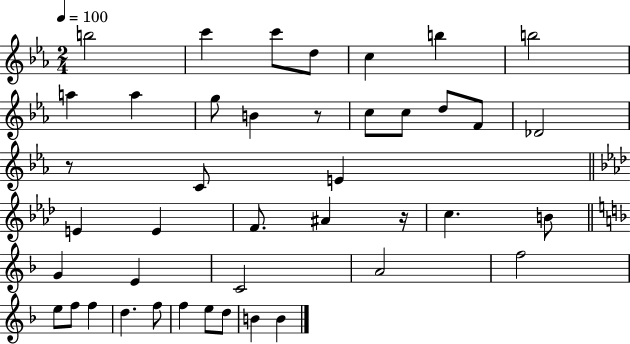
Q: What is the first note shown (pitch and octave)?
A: B5